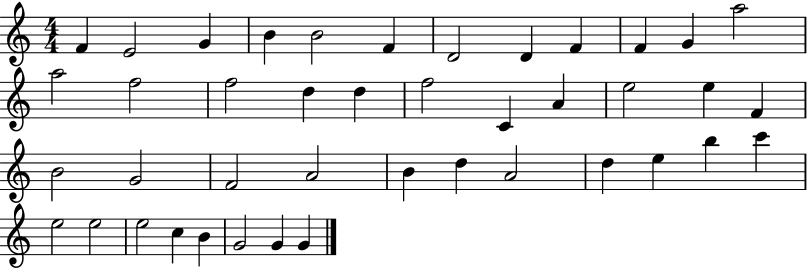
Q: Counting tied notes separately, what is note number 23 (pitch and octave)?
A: F4